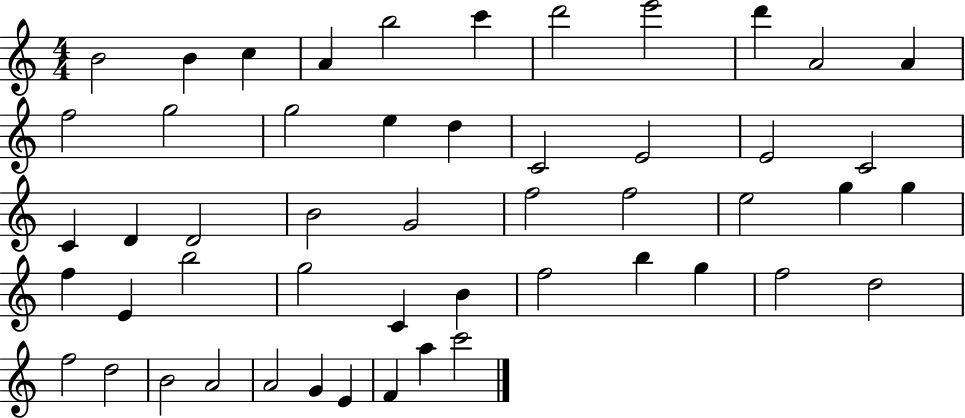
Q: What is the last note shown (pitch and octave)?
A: C6